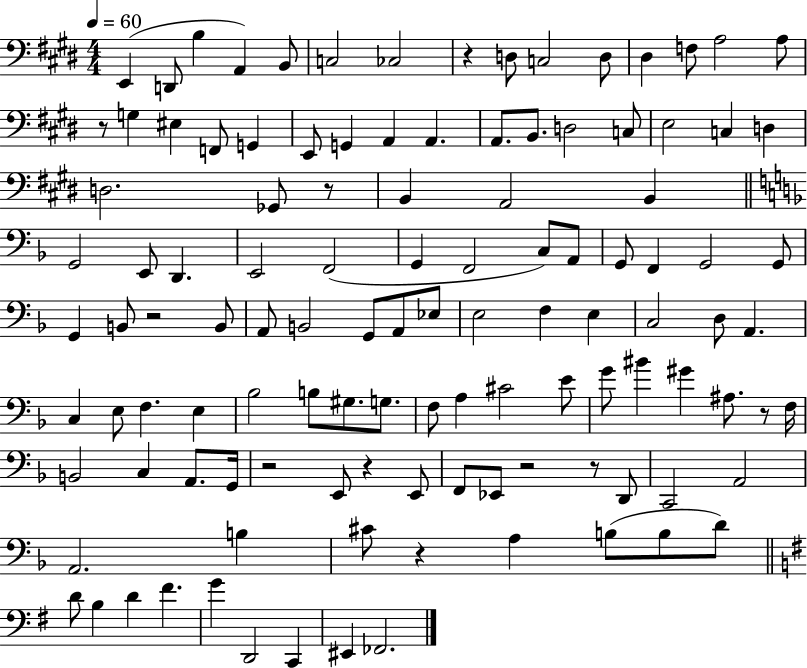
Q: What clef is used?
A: bass